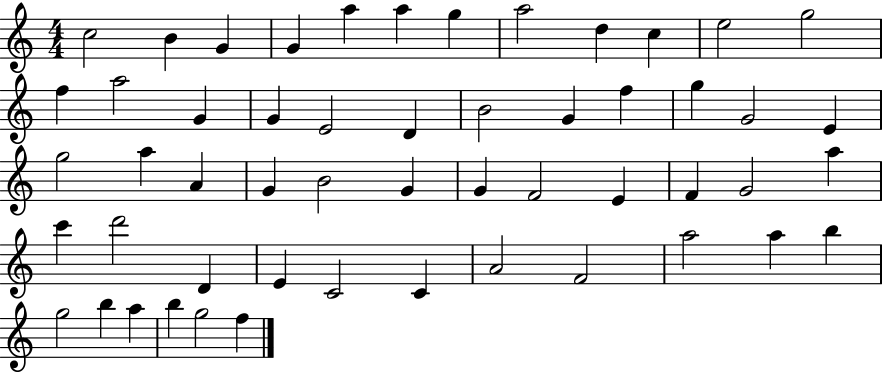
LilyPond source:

{
  \clef treble
  \numericTimeSignature
  \time 4/4
  \key c \major
  c''2 b'4 g'4 | g'4 a''4 a''4 g''4 | a''2 d''4 c''4 | e''2 g''2 | \break f''4 a''2 g'4 | g'4 e'2 d'4 | b'2 g'4 f''4 | g''4 g'2 e'4 | \break g''2 a''4 a'4 | g'4 b'2 g'4 | g'4 f'2 e'4 | f'4 g'2 a''4 | \break c'''4 d'''2 d'4 | e'4 c'2 c'4 | a'2 f'2 | a''2 a''4 b''4 | \break g''2 b''4 a''4 | b''4 g''2 f''4 | \bar "|."
}